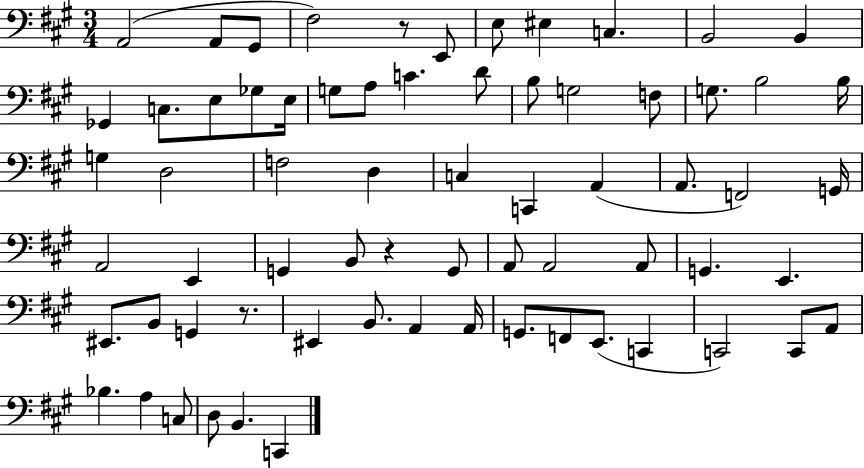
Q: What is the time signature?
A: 3/4